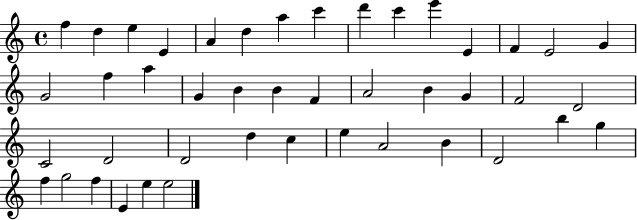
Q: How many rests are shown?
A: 0